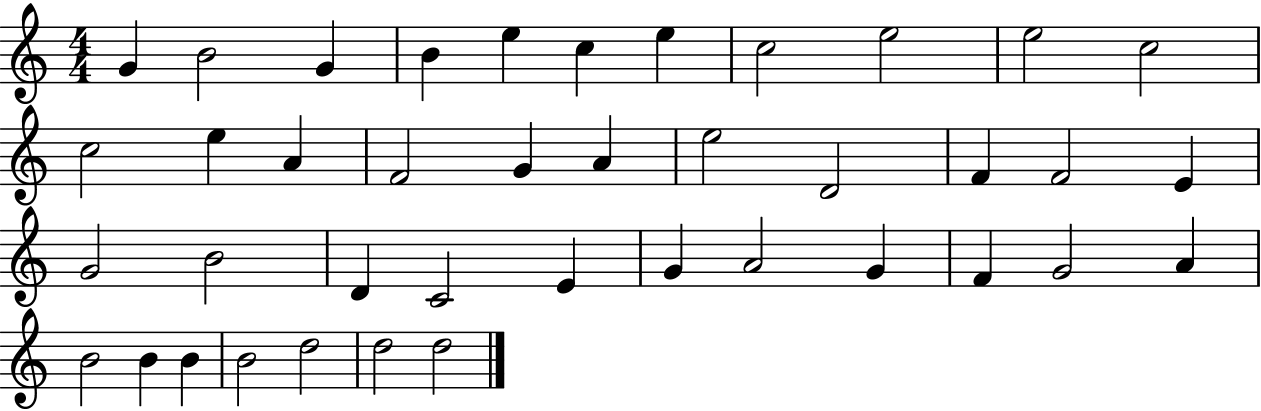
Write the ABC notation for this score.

X:1
T:
M:4/4
L:1/8
K:C
G2 B4 G2 | B2 e2 c2 e2 | c4 e4 | e4 c4 |
c4 e2 A2 | F4 G2 A2 | e4 D4 | F2 F4 E2 |
G4 B4 | D2 C4 E2 | G2 A4 G2 | F2 G4 A2 |
B4 B2 B2 | B4 d4 | d4 d4 |]